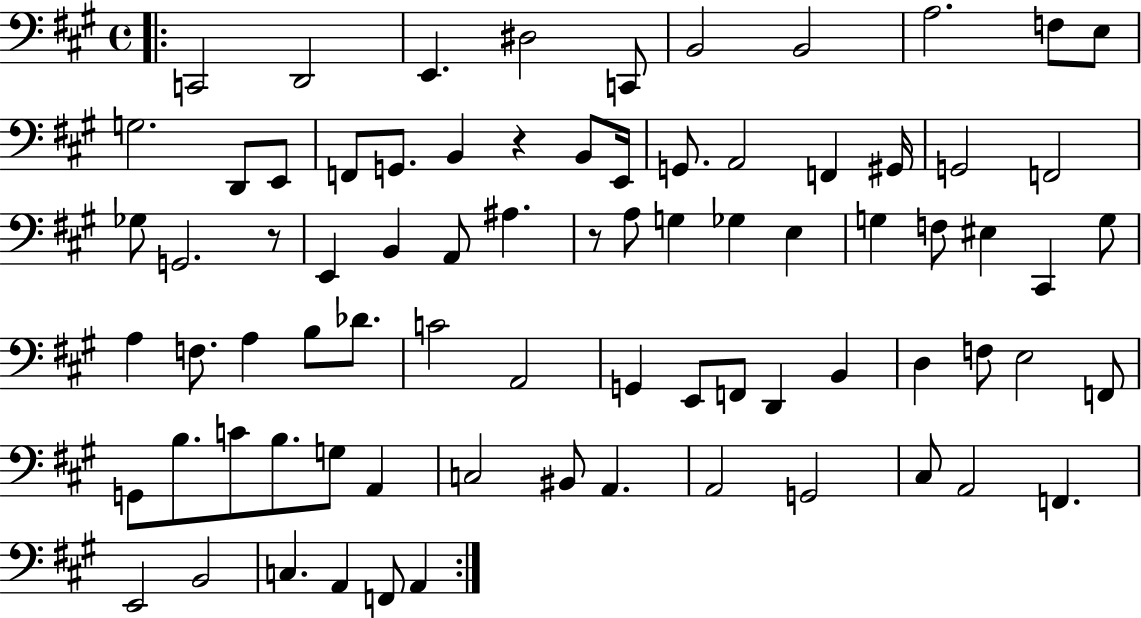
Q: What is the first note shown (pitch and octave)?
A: C2